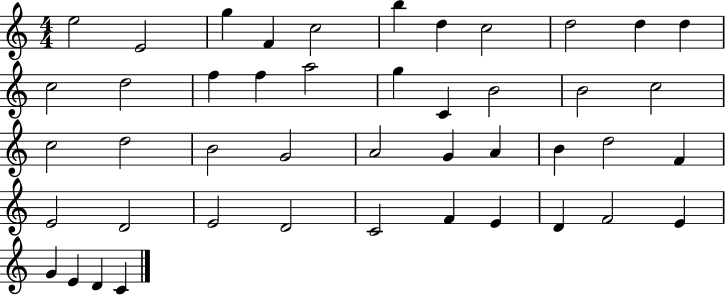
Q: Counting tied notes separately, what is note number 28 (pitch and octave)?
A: A4